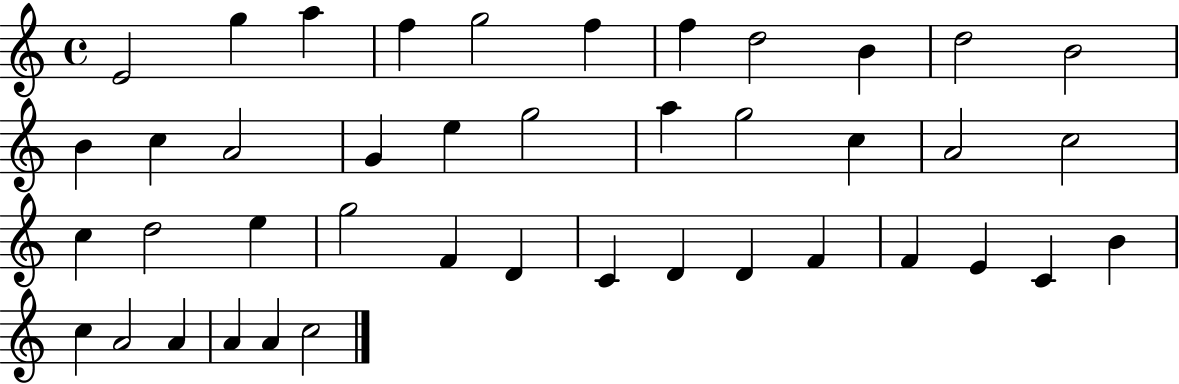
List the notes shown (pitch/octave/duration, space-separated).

E4/h G5/q A5/q F5/q G5/h F5/q F5/q D5/h B4/q D5/h B4/h B4/q C5/q A4/h G4/q E5/q G5/h A5/q G5/h C5/q A4/h C5/h C5/q D5/h E5/q G5/h F4/q D4/q C4/q D4/q D4/q F4/q F4/q E4/q C4/q B4/q C5/q A4/h A4/q A4/q A4/q C5/h